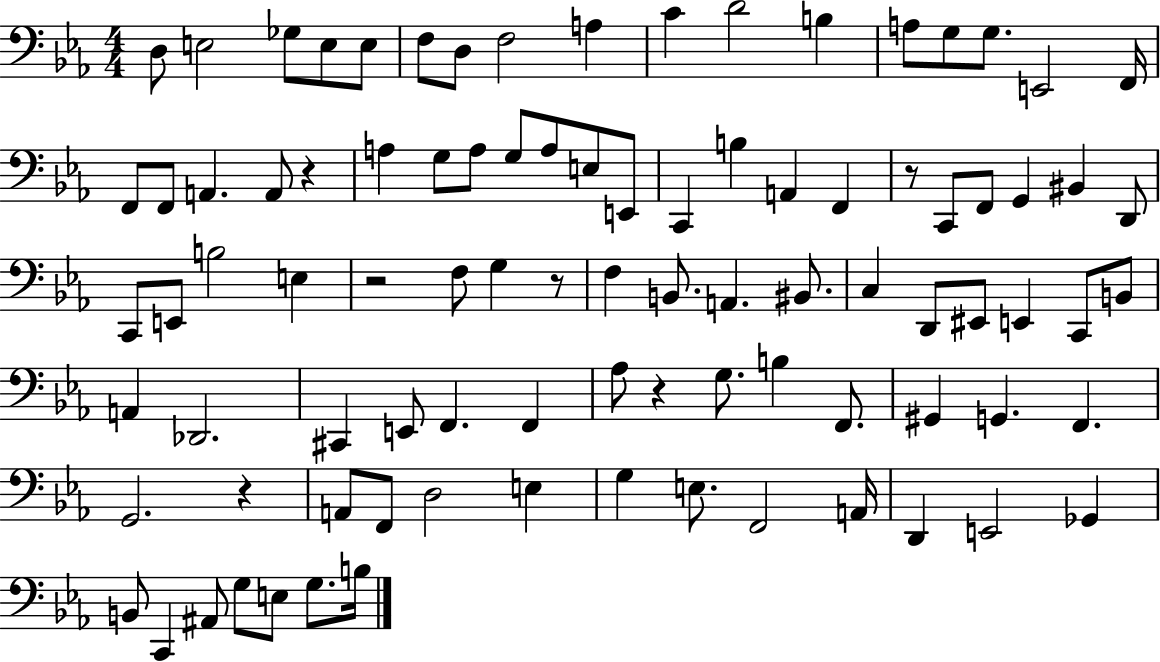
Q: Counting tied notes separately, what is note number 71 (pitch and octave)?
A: E3